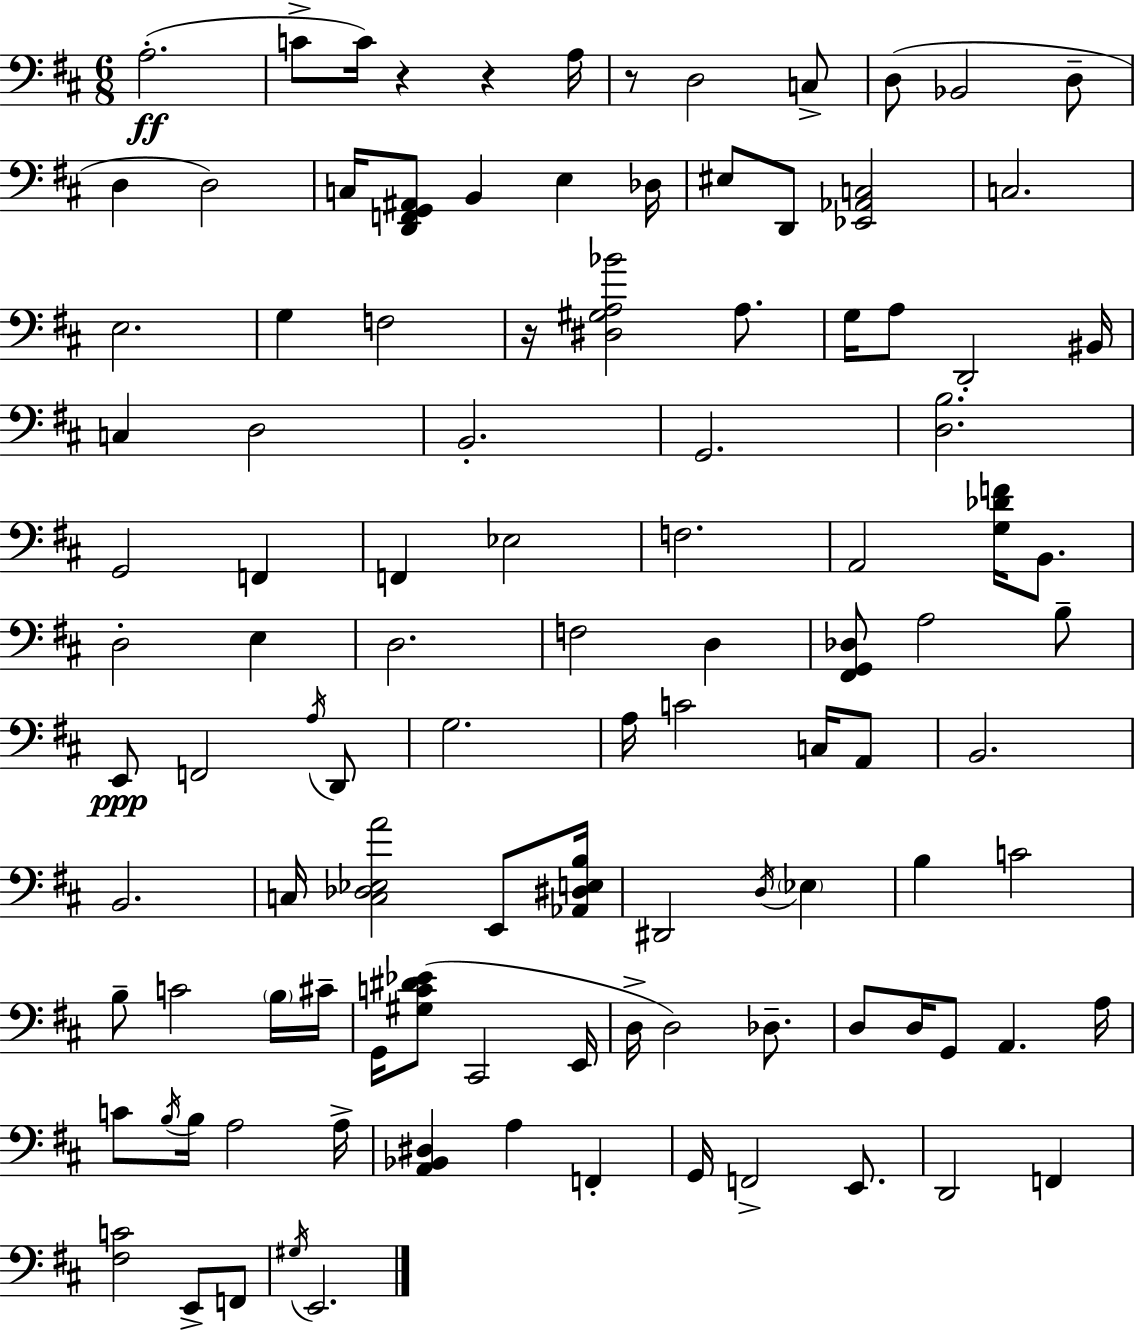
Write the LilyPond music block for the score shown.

{
  \clef bass
  \numericTimeSignature
  \time 6/8
  \key d \major
  a2.-.(\ff | c'8-> c'16) r4 r4 a16 | r8 d2 c8-> | d8( bes,2 d8-- | \break d4 d2) | c16 <d, f, g, ais,>8 b,4 e4 des16 | eis8 d,8 <ees, aes, c>2 | c2. | \break e2. | g4 f2 | r16 <dis gis a bes'>2 a8. | g16 a8 d,2-. bis,16 | \break c4 d2 | b,2.-. | g,2. | <d b>2. | \break g,2 f,4 | f,4 ees2 | f2. | a,2 <g des' f'>16 b,8. | \break d2-. e4 | d2. | f2 d4 | <fis, g, des>8 a2 b8-- | \break e,8\ppp f,2 \acciaccatura { a16 } d,8 | g2. | a16 c'2 c16 a,8 | b,2. | \break b,2. | c16 <c des ees a'>2 e,8 <aes, dis e b>16 | dis,2 \acciaccatura { d16 } \parenthesize ees4 | b4 c'2 | \break b8-- c'2 \parenthesize b16 cis'16-- | g,16 <gis c' dis' ees'>8( cis,2 e,16 | d16-> d2) des8.-- | d8 d16 g,8 a,4. a16 | \break c'8 \acciaccatura { b16 } b16 a2 a16-> | <a, bes, dis>4 a4 f,4-. | g,16 f,2-> e,8. | d,2 f,4 | \break <fis c'>2 e,8-> f,8 | \acciaccatura { gis16 } e,2. | \bar "|."
}